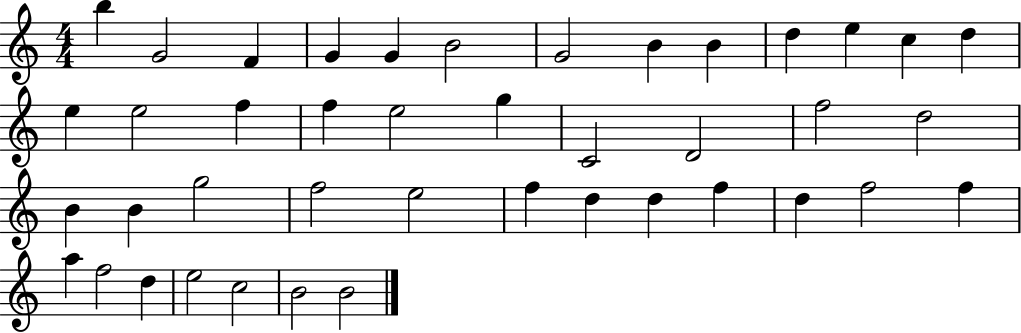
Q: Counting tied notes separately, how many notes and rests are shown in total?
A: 42